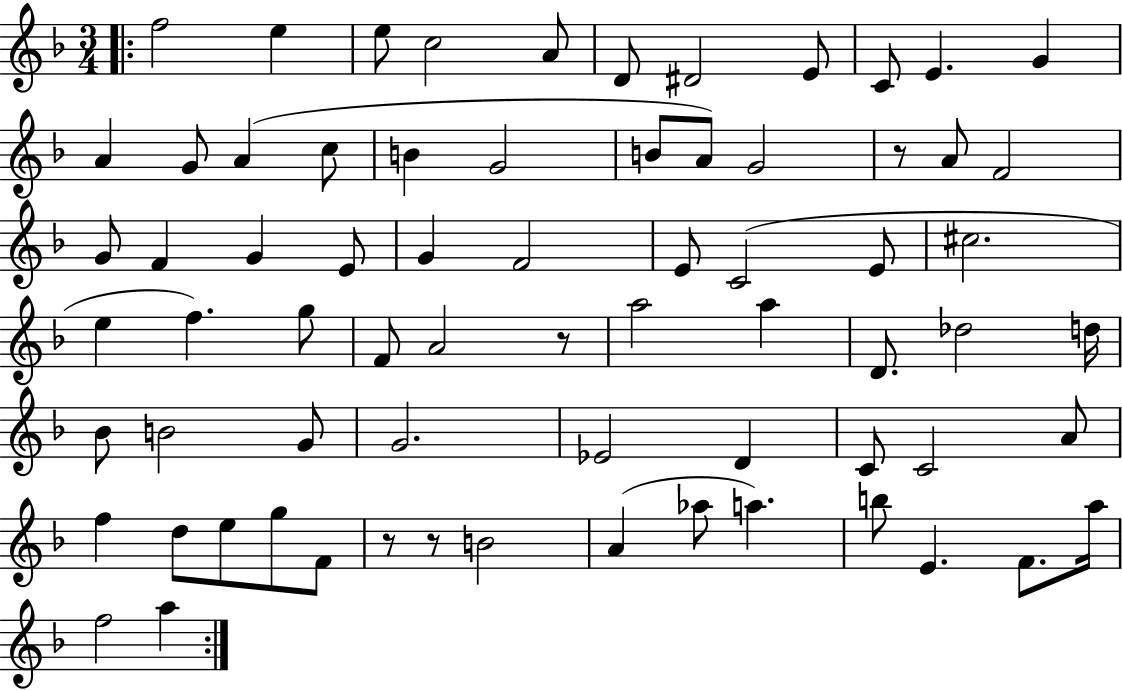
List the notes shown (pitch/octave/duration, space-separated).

F5/h E5/q E5/e C5/h A4/e D4/e D#4/h E4/e C4/e E4/q. G4/q A4/q G4/e A4/q C5/e B4/q G4/h B4/e A4/e G4/h R/e A4/e F4/h G4/e F4/q G4/q E4/e G4/q F4/h E4/e C4/h E4/e C#5/h. E5/q F5/q. G5/e F4/e A4/h R/e A5/h A5/q D4/e. Db5/h D5/s Bb4/e B4/h G4/e G4/h. Eb4/h D4/q C4/e C4/h A4/e F5/q D5/e E5/e G5/e F4/e R/e R/e B4/h A4/q Ab5/e A5/q. B5/e E4/q. F4/e. A5/s F5/h A5/q